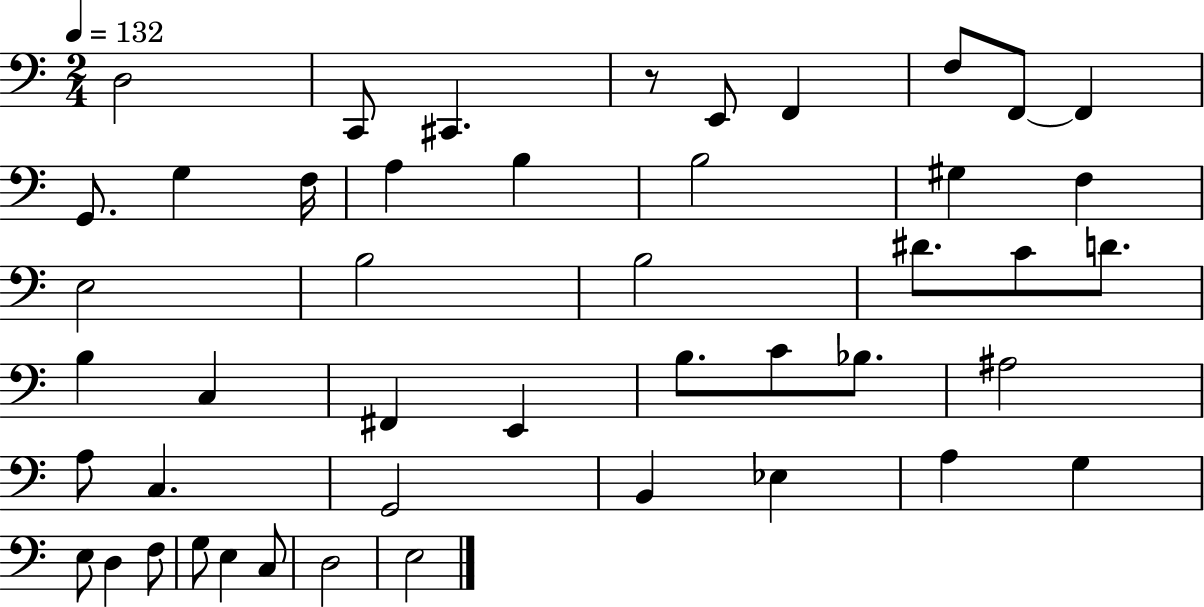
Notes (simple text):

D3/h C2/e C#2/q. R/e E2/e F2/q F3/e F2/e F2/q G2/e. G3/q F3/s A3/q B3/q B3/h G#3/q F3/q E3/h B3/h B3/h D#4/e. C4/e D4/e. B3/q C3/q F#2/q E2/q B3/e. C4/e Bb3/e. A#3/h A3/e C3/q. G2/h B2/q Eb3/q A3/q G3/q E3/e D3/q F3/e G3/e E3/q C3/e D3/h E3/h